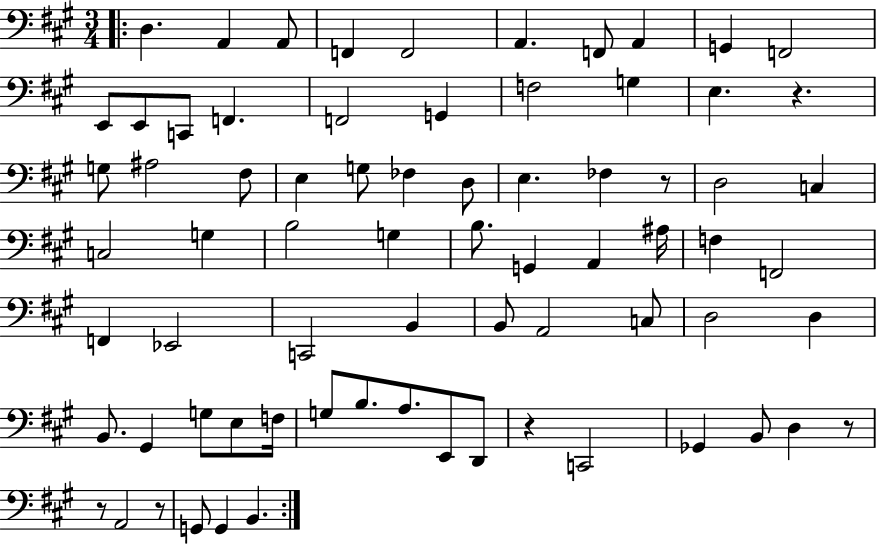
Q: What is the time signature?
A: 3/4